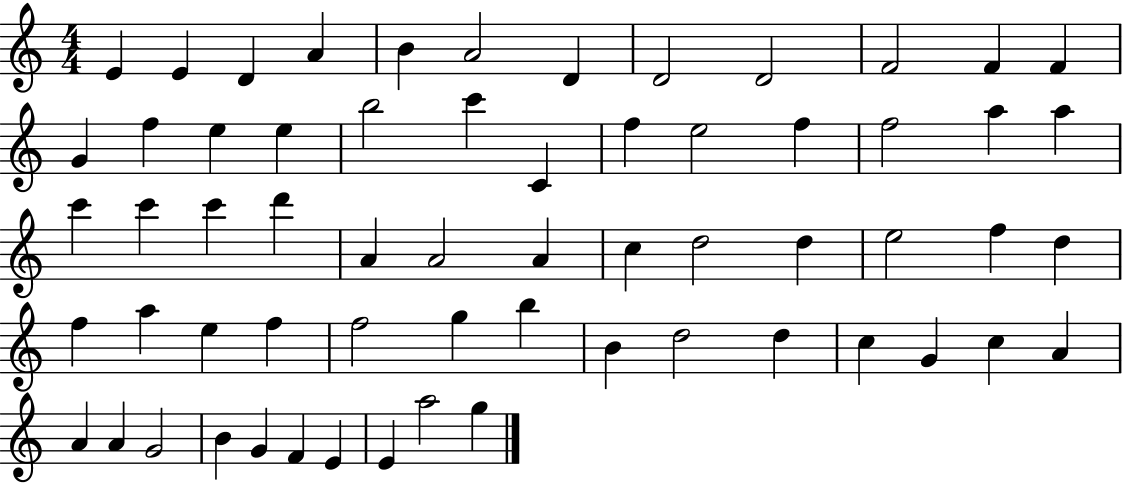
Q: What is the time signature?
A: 4/4